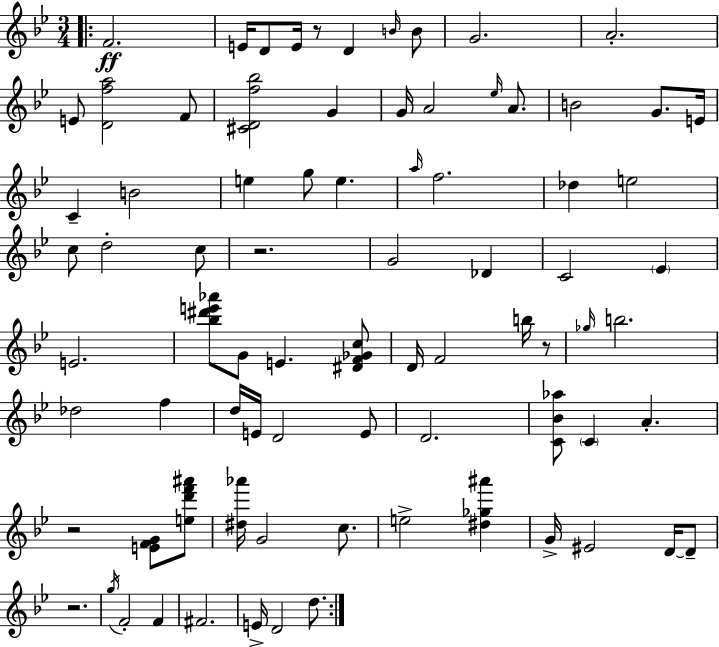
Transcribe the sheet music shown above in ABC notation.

X:1
T:
M:3/4
L:1/8
K:Gm
|: !ff!F6 | =E/2 D =E/2 z D2 {=B/2} =B | G6 | .A6 |
=E [Dfa]4 F | [^CDfb]4 G2 | G/2 A4 {e/2} A3/2 | =B4 G3/2 =E/2 |
!tenuto!C2 =B4 | =e2 g =e3 | {a/2} f6 | _d2 =e4 |
c .d4 c | z6 | G4 _D2 | C4 E2 |
=E6 | [b^d'=e'_a'] G =E3 [^DF_Gc] | D/2 F4 =b/2 z | {_g/2} =b6 |
_d4 f2 | d/2 =E/2 D4 =E | D6 | [CB_a] C2 .=A3 |
z4 [=EFG] [=ed'f'^a'] | [^d_a']/2 G4 c3/2 | !accent!=e4 [^d_g^a']2 | !accent!G/2 ^E4 D/2- !tenuto!D |
z6 | {/g/2} .F4 F2 | ^F6 | !accent!=E/2 D4 d3/2 :|